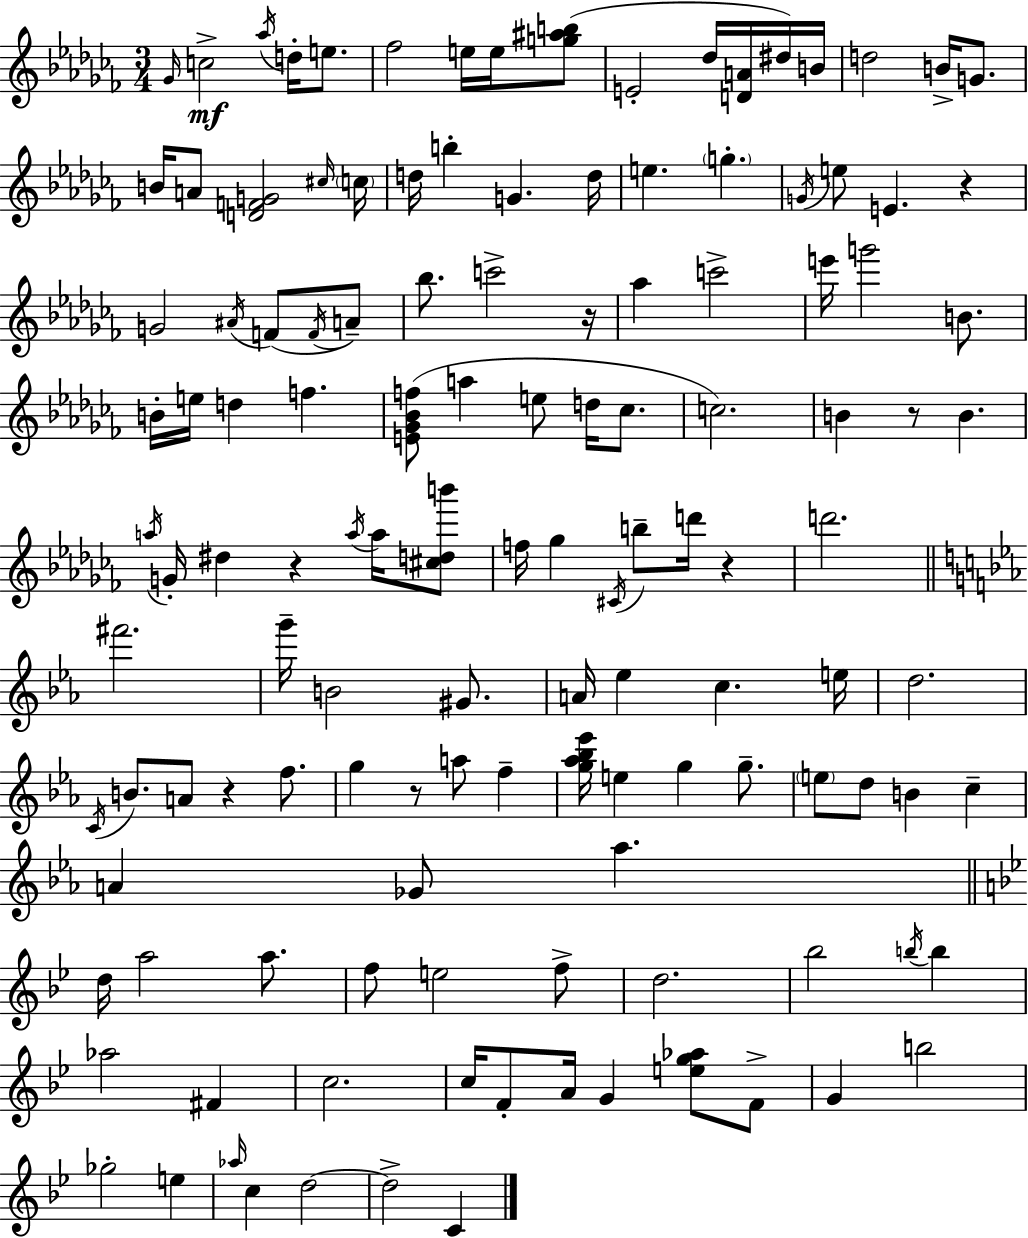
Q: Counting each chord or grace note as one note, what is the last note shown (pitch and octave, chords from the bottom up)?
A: C4